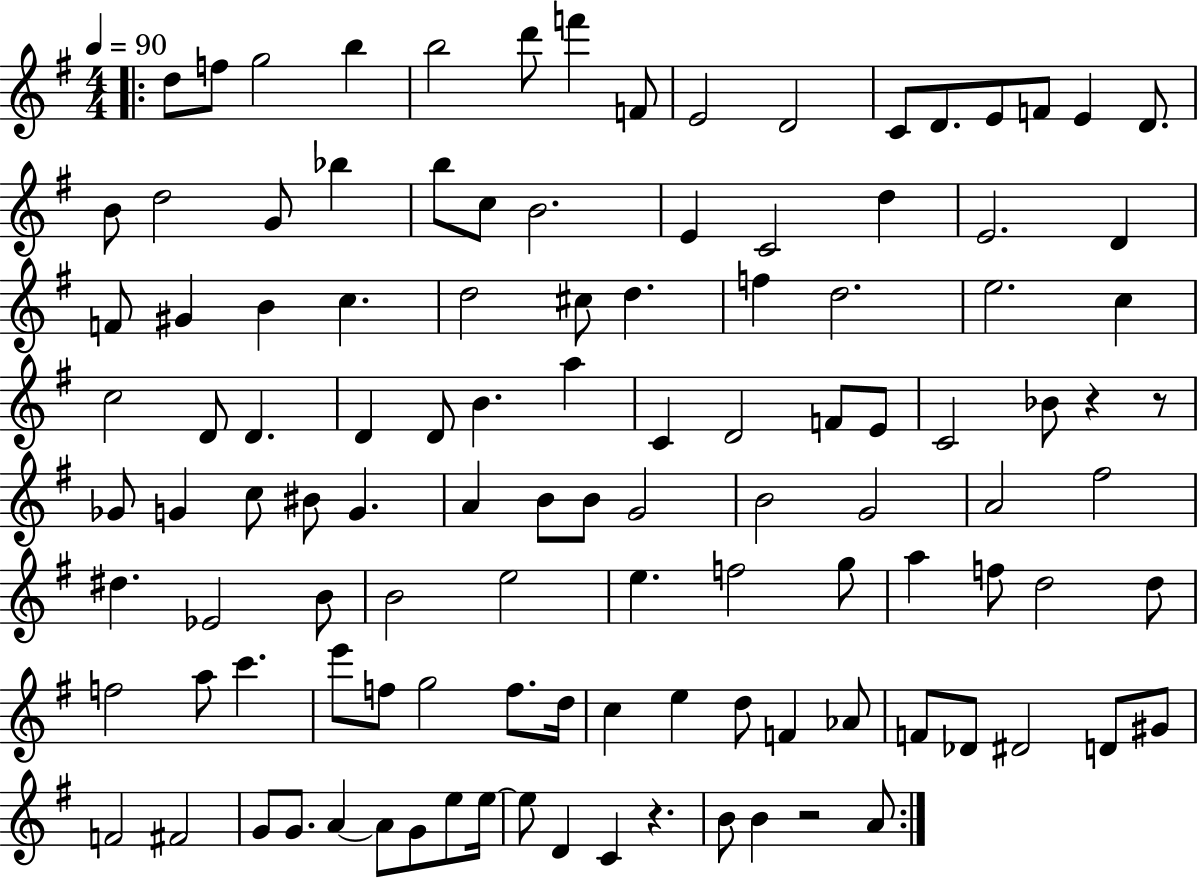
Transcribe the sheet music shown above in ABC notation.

X:1
T:
M:4/4
L:1/8
Q:1/4=90
K:G
|: d =f g4 b2 | b4 d' =f'2 =F | E4 D4 | C D3/2 E =F E2 D3/2 |
B d4 G _b2 | b c B6 | E2 C4 d2 | E6 D2 |
=F ^G2 B2 c3 | d4 ^c d3 | =f2 d6 | e6 c2 |
c4 D D3 | D2 D B3 a2 | C2 D4 =F E | C4 _B z2 z |
_G =G2 c ^B =G3 | A2 B B G4 | B4 G4 | A4 f4 |
^d3 _E4 B | B4 e4 | e3 =f4 g | a2 =f d4 d |
=f4 a c'3 | e' =f g4 =f3/2 d/2 | c2 e2 d =F2 _A | =F _D ^D4 =D ^G |
=F4 ^F4 | G G3/2 A2- A G e e/2- | e D2 C2 z3 | B B2 z4 A :|